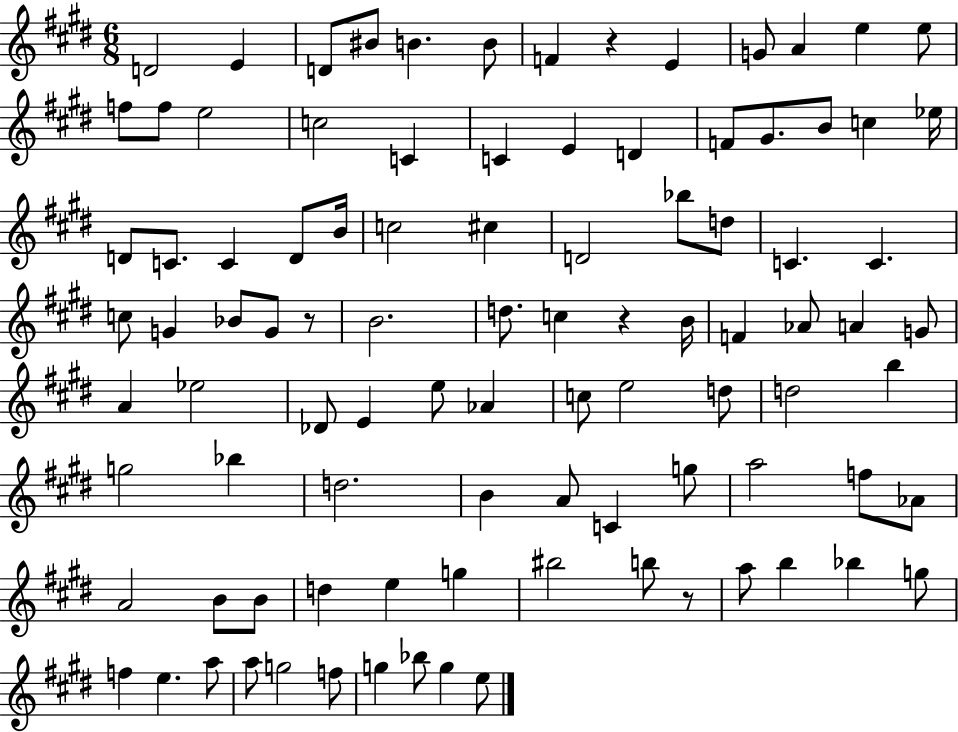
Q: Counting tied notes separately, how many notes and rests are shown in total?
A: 96